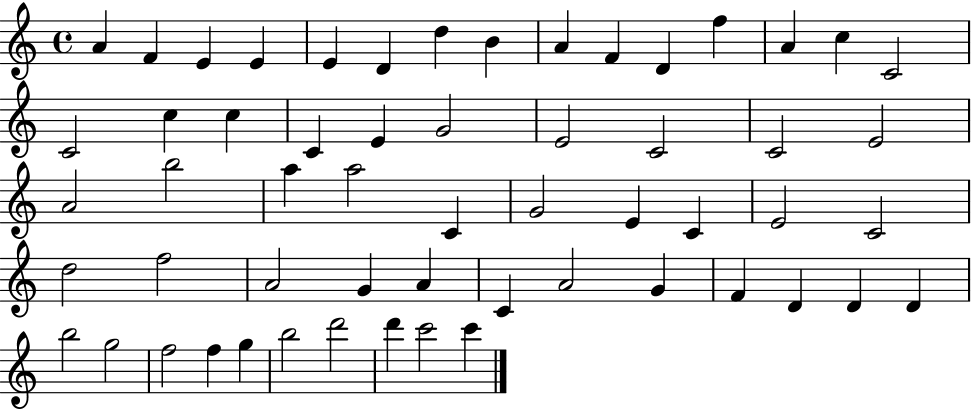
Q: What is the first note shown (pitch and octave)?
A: A4